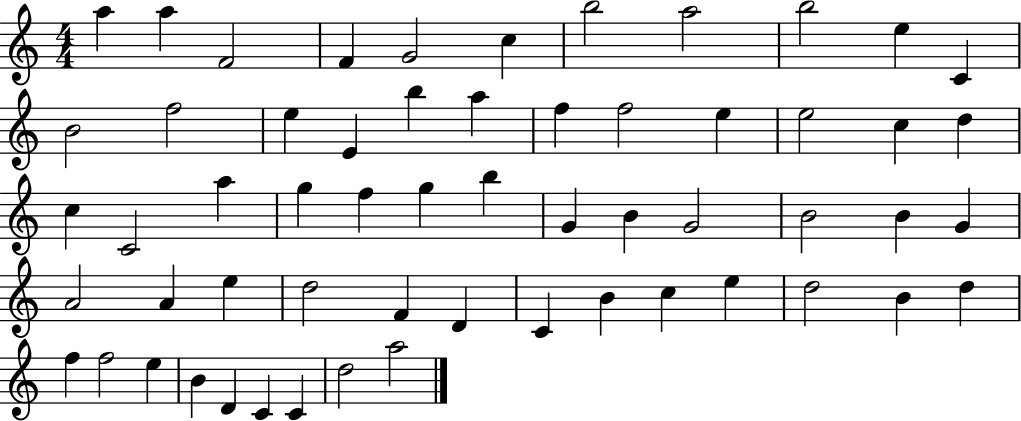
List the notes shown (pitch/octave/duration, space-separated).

A5/q A5/q F4/h F4/q G4/h C5/q B5/h A5/h B5/h E5/q C4/q B4/h F5/h E5/q E4/q B5/q A5/q F5/q F5/h E5/q E5/h C5/q D5/q C5/q C4/h A5/q G5/q F5/q G5/q B5/q G4/q B4/q G4/h B4/h B4/q G4/q A4/h A4/q E5/q D5/h F4/q D4/q C4/q B4/q C5/q E5/q D5/h B4/q D5/q F5/q F5/h E5/q B4/q D4/q C4/q C4/q D5/h A5/h